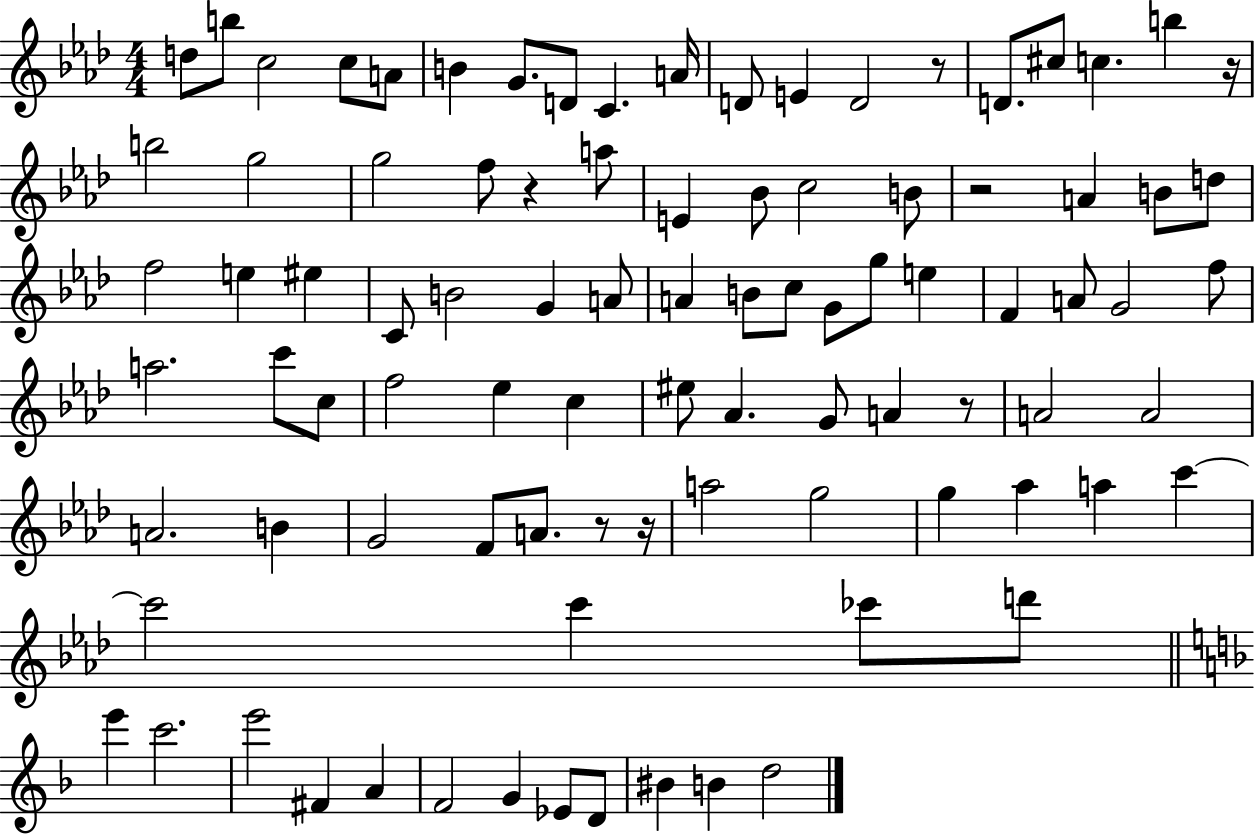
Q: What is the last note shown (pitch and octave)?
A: D5